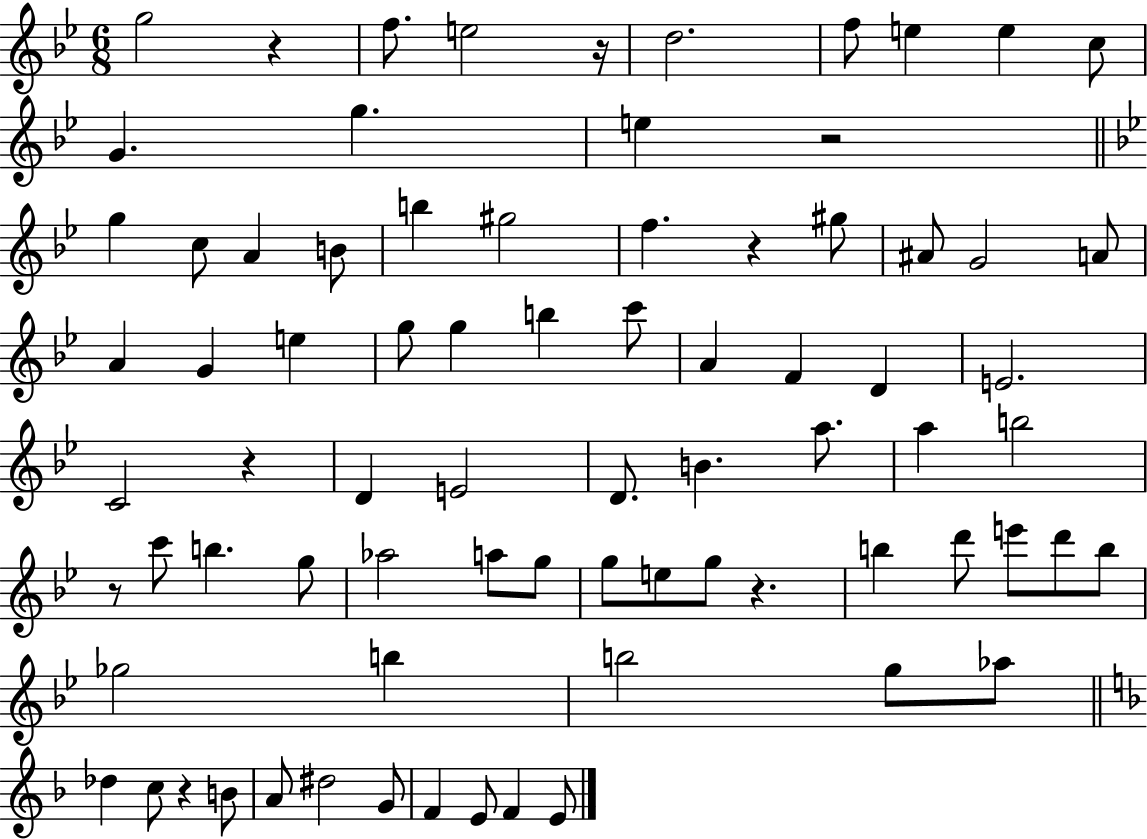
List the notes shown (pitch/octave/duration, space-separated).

G5/h R/q F5/e. E5/h R/s D5/h. F5/e E5/q E5/q C5/e G4/q. G5/q. E5/q R/h G5/q C5/e A4/q B4/e B5/q G#5/h F5/q. R/q G#5/e A#4/e G4/h A4/e A4/q G4/q E5/q G5/e G5/q B5/q C6/e A4/q F4/q D4/q E4/h. C4/h R/q D4/q E4/h D4/e. B4/q. A5/e. A5/q B5/h R/e C6/e B5/q. G5/e Ab5/h A5/e G5/e G5/e E5/e G5/e R/q. B5/q D6/e E6/e D6/e B5/e Gb5/h B5/q B5/h G5/e Ab5/e Db5/q C5/e R/q B4/e A4/e D#5/h G4/e F4/q E4/e F4/q E4/e